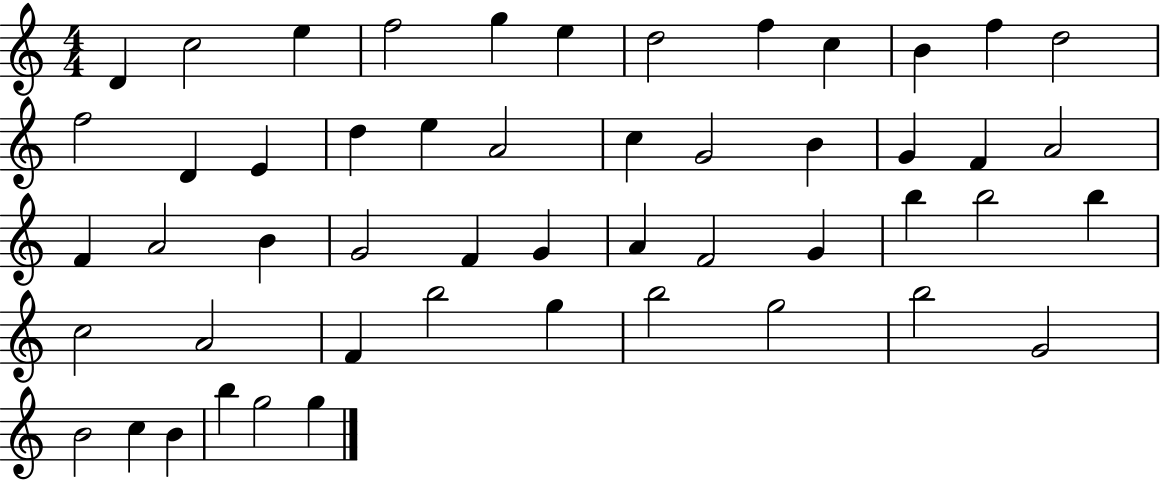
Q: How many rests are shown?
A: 0